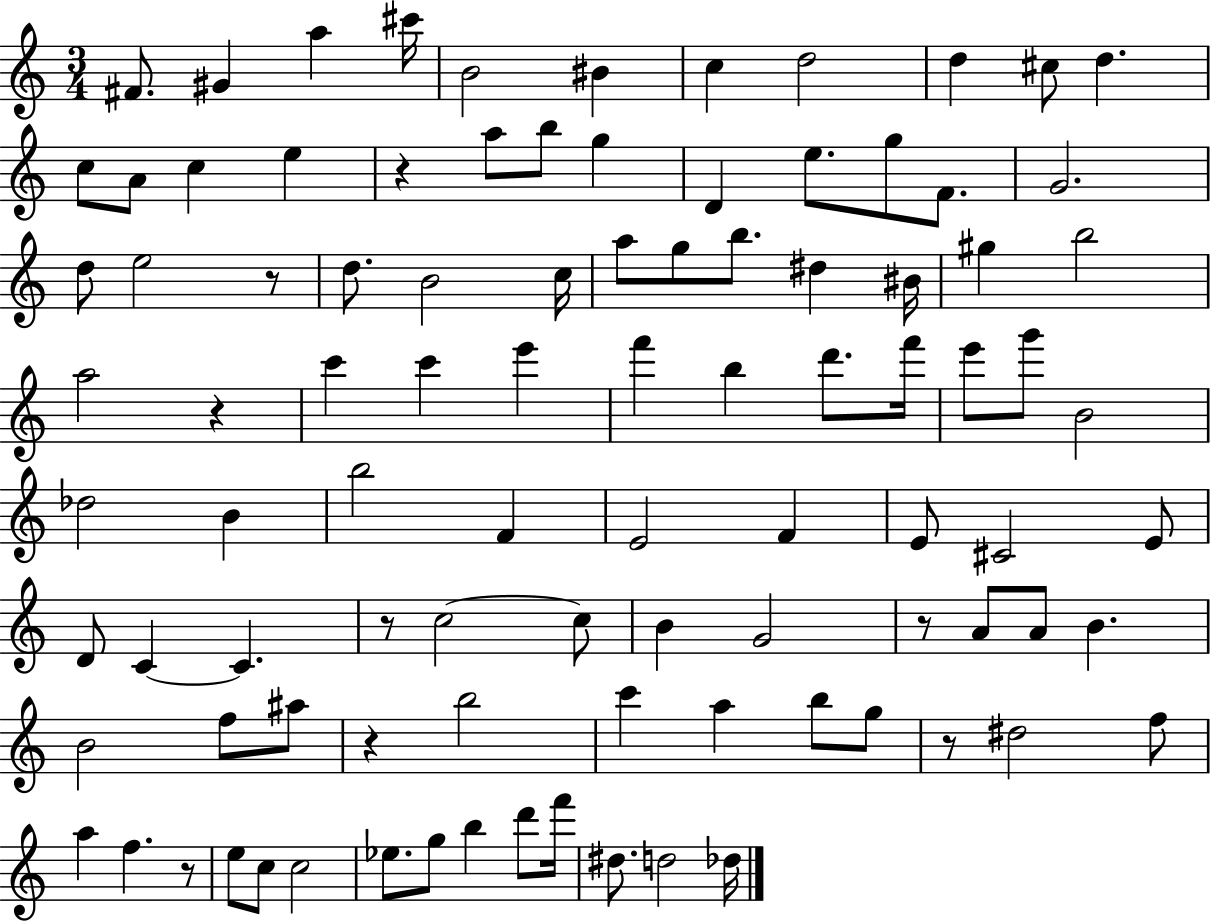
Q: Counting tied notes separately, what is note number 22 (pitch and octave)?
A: F4